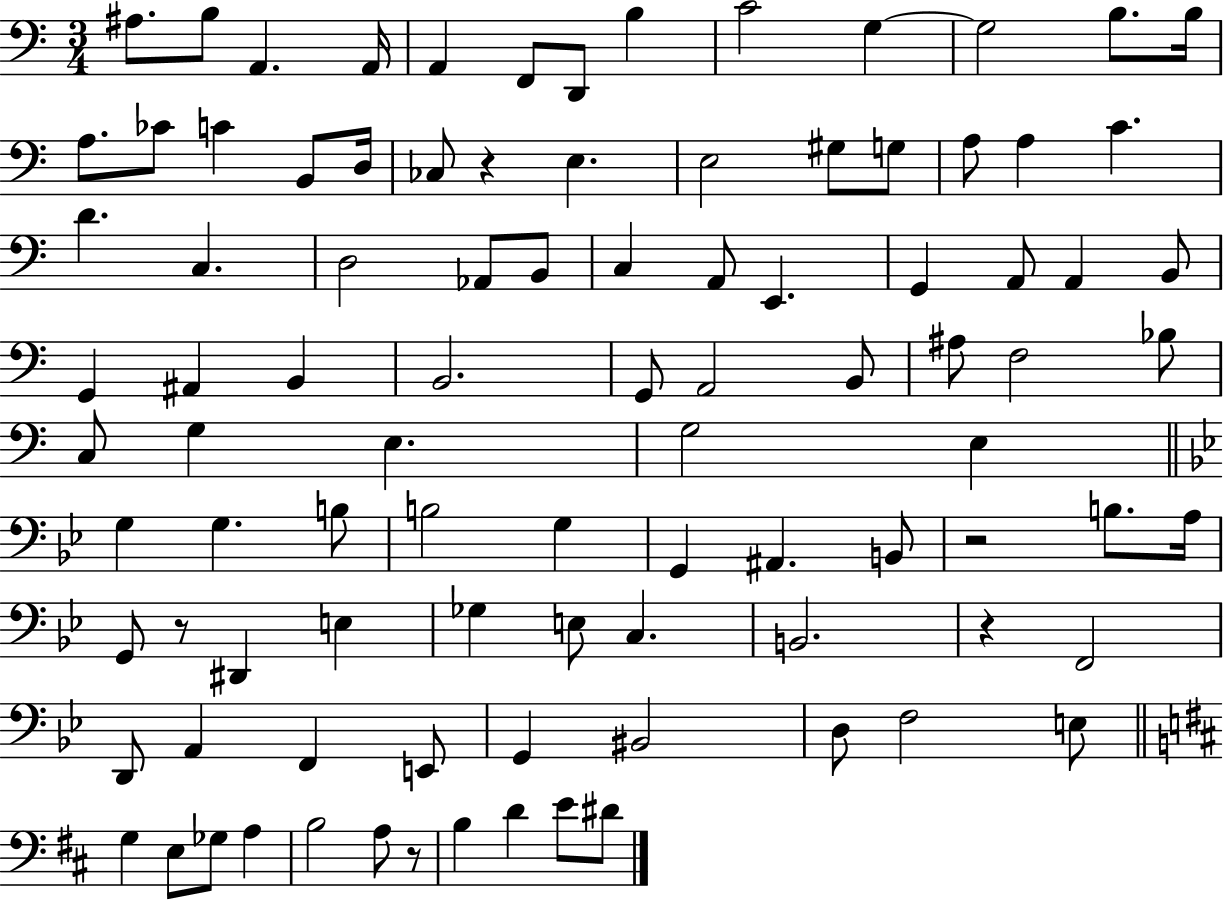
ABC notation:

X:1
T:
M:3/4
L:1/8
K:C clef=bass
^A,3/2 B, =A,,3 =A,,/2 | A,,2 F,, D,, B,2 | C4 G,2- | G,4 B,3/2 B,/2 |
A,3/2 _C =C2 B,, D,/2 | _C, z2 E,3 | E,4 ^G, =G, | A, A,2 C3 |
D3 C,3 | D,4 _A,, B,, | C,2 A,, E,,3 | G,,2 A,, A,,2 B,, |
G,,2 ^A,,2 B,,2 | B,,6 | G,, A,,4 B,, | ^A, F,4 _B, |
C, G,2 E,3 | G,4 E,2 ||
K:Gm clef=bass
G,2 G,3 =B, | =B,4 G,2 | G,,2 ^A,,3 =B,, | z4 =B,3/2 A,/2 |
G,, z ^D,,2 =E,2 | _G,2 =E, C,3 | =B,,6 | z2 F,,4 |
D,, A,,2 F,,2 =E,, | G,,2 ^B,,4 | D, F,4 =E, ||
K:Bm clef=bass
G,2 E, _G, A,2 | B,4 A, z | B,2 D2 E ^D |]